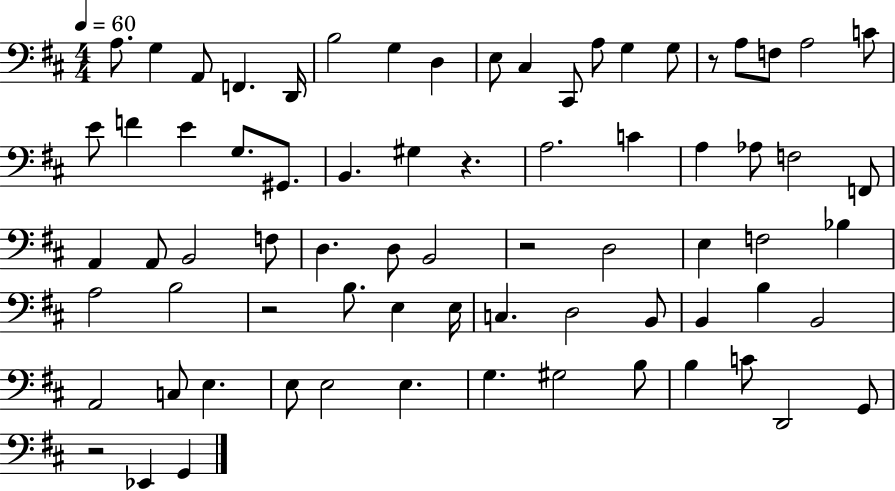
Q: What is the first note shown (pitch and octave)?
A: A3